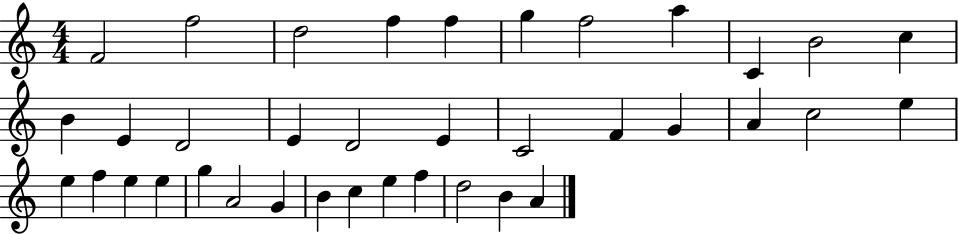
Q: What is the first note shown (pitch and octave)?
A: F4